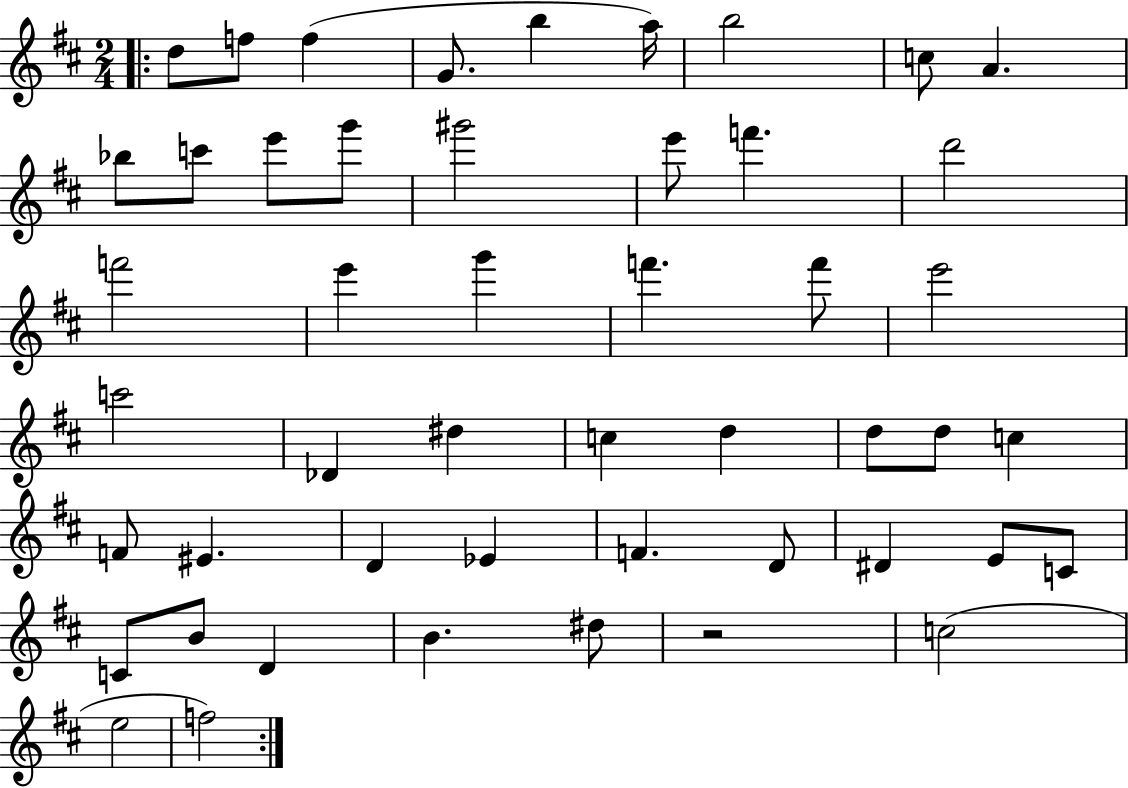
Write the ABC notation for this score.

X:1
T:
M:2/4
L:1/8
K:D
|: d =f (=f2 | G3/2 b2 a/2) | b4 | =c A3 |
_b =c' e' g' | ^g'4 | e' =f'3 | d'4 |
=f'4 | e'2 g'2 | =f'3 =f' | e'4 |
=c'4 | _D2 ^d2 | =c2 d2 | d d =c2 |
=F ^E3 | D2 _E2 | =F3 D | ^D2 E =C |
=C B D2 | B3 ^d | z4 | (=c4 |
e4 | =f4) :|